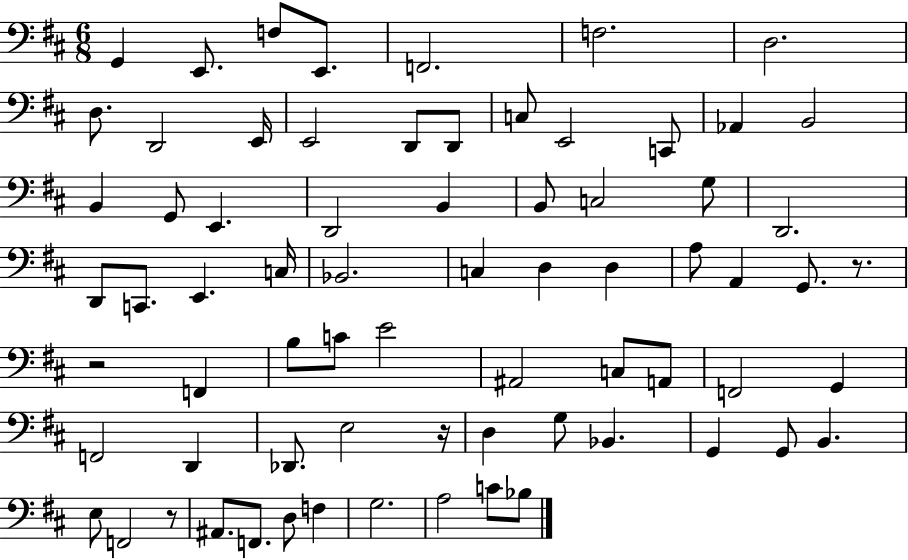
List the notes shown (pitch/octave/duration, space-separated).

G2/q E2/e. F3/e E2/e. F2/h. F3/h. D3/h. D3/e. D2/h E2/s E2/h D2/e D2/e C3/e E2/h C2/e Ab2/q B2/h B2/q G2/e E2/q. D2/h B2/q B2/e C3/h G3/e D2/h. D2/e C2/e. E2/q. C3/s Bb2/h. C3/q D3/q D3/q A3/e A2/q G2/e. R/e. R/h F2/q B3/e C4/e E4/h A#2/h C3/e A2/e F2/h G2/q F2/h D2/q Db2/e. E3/h R/s D3/q G3/e Bb2/q. G2/q G2/e B2/q. E3/e F2/h R/e A#2/e. F2/e. D3/e F3/q G3/h. A3/h C4/e Bb3/e